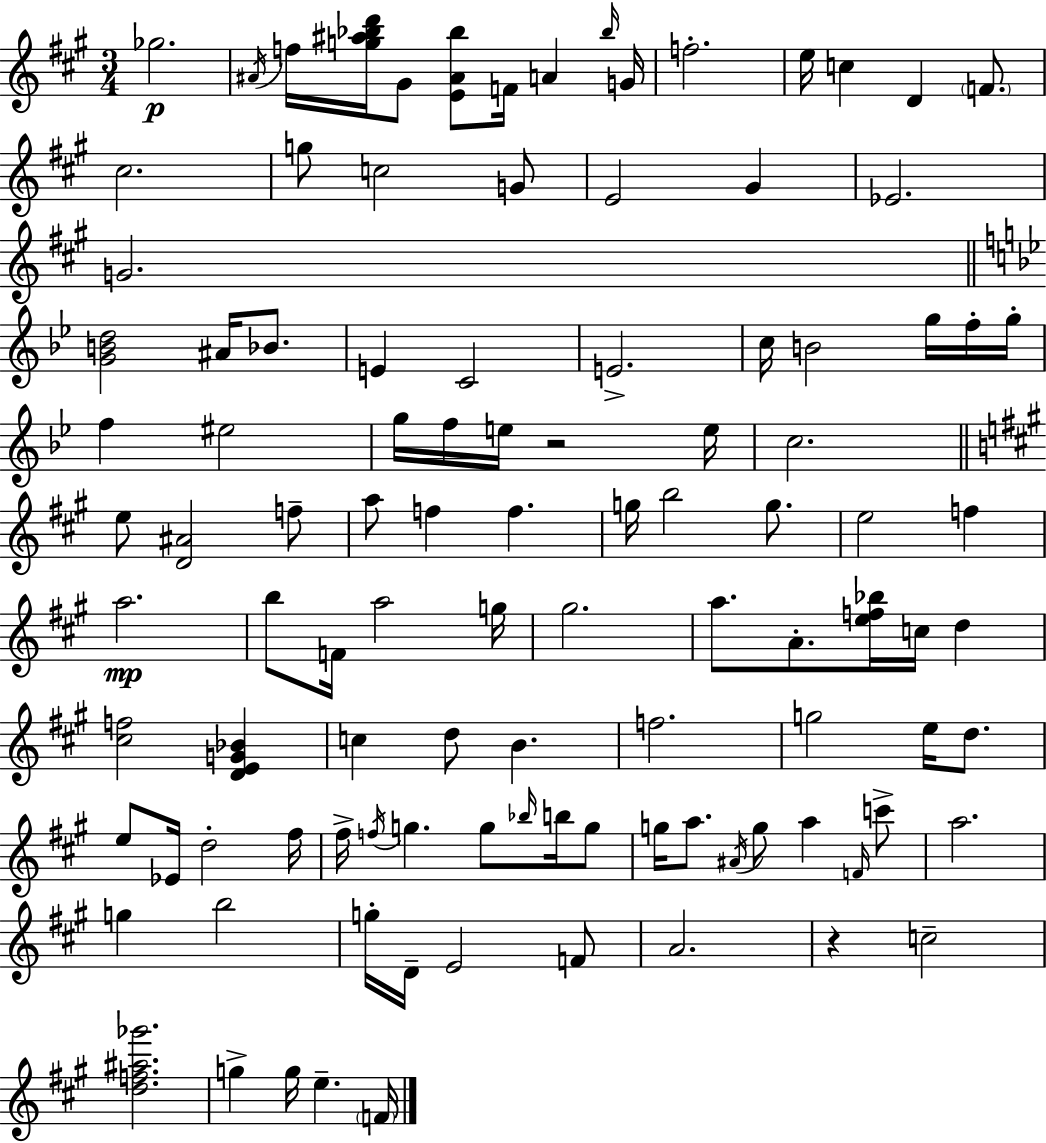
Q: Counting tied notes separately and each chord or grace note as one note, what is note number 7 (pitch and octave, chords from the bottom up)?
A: F4